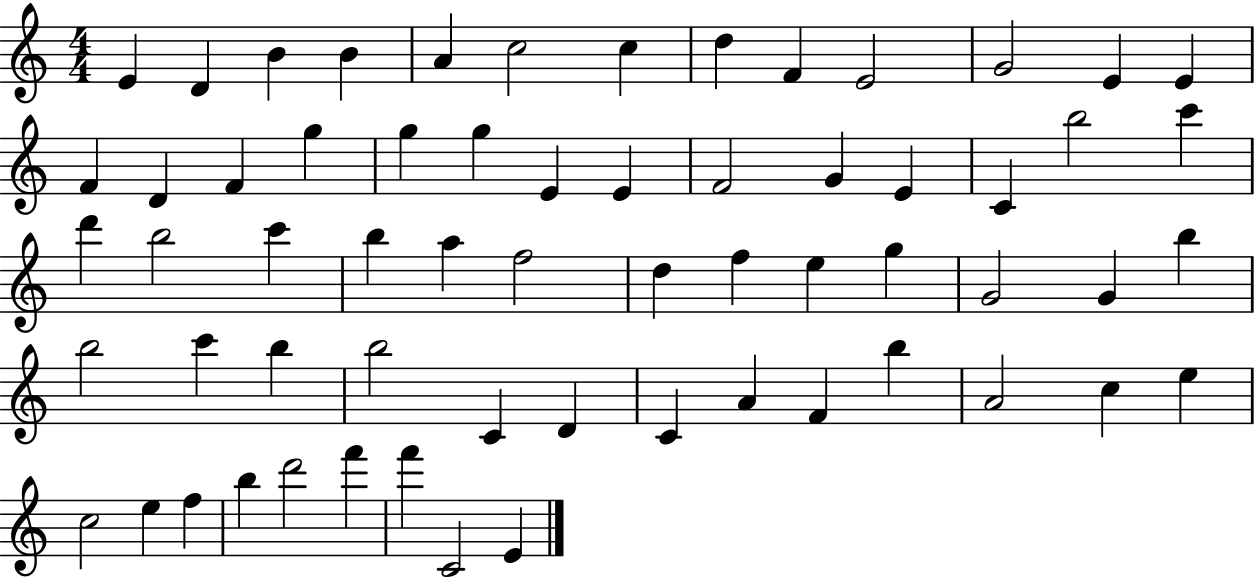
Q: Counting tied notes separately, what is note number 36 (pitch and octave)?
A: E5